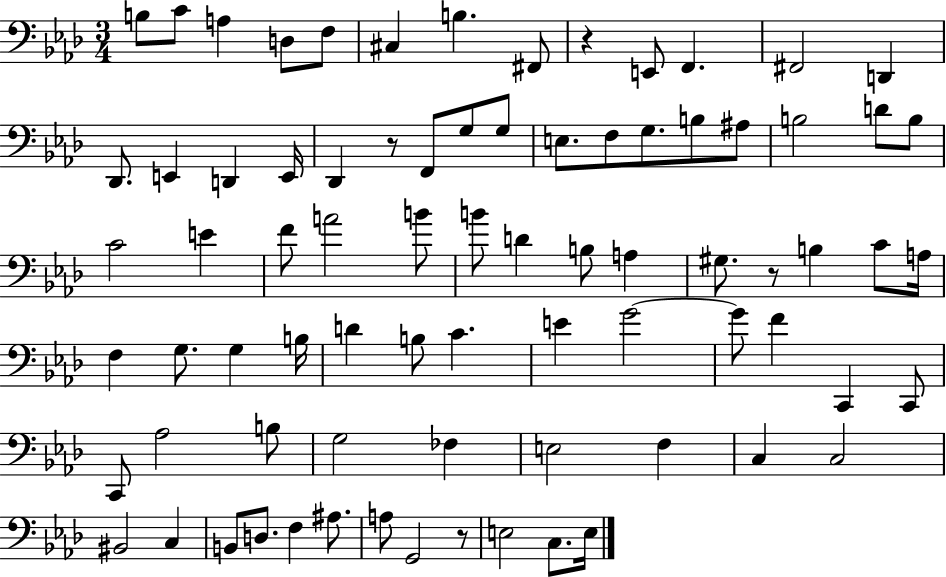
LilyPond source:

{
  \clef bass
  \numericTimeSignature
  \time 3/4
  \key aes \major
  b8 c'8 a4 d8 f8 | cis4 b4. fis,8 | r4 e,8 f,4. | fis,2 d,4 | \break des,8. e,4 d,4 e,16 | des,4 r8 f,8 g8 g8 | e8. f8 g8. b8 ais8 | b2 d'8 b8 | \break c'2 e'4 | f'8 a'2 b'8 | b'8 d'4 b8 a4 | gis8. r8 b4 c'8 a16 | \break f4 g8. g4 b16 | d'4 b8 c'4. | e'4 g'2~ | g'8 f'4 c,4 c,8 | \break c,8 aes2 b8 | g2 fes4 | e2 f4 | c4 c2 | \break bis,2 c4 | b,8 d8. f4 ais8. | a8 g,2 r8 | e2 c8. e16 | \break \bar "|."
}